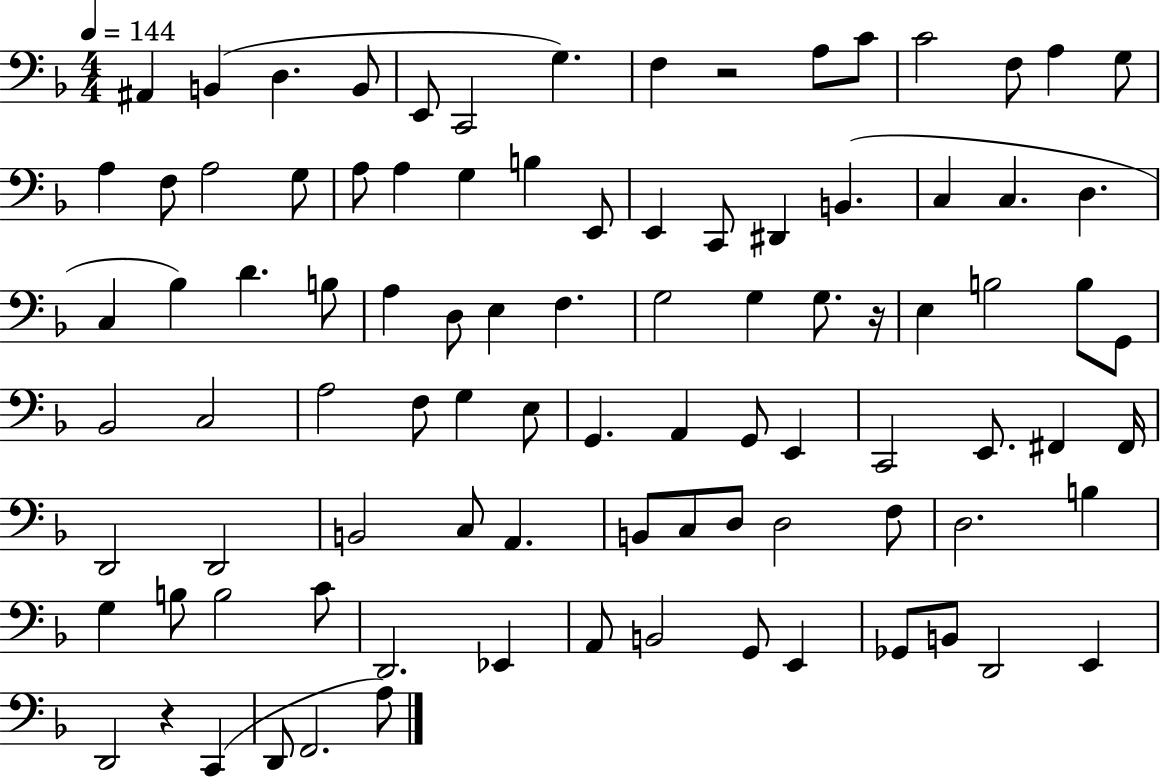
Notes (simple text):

A#2/q B2/q D3/q. B2/e E2/e C2/h G3/q. F3/q R/h A3/e C4/e C4/h F3/e A3/q G3/e A3/q F3/e A3/h G3/e A3/e A3/q G3/q B3/q E2/e E2/q C2/e D#2/q B2/q. C3/q C3/q. D3/q. C3/q Bb3/q D4/q. B3/e A3/q D3/e E3/q F3/q. G3/h G3/q G3/e. R/s E3/q B3/h B3/e G2/e Bb2/h C3/h A3/h F3/e G3/q E3/e G2/q. A2/q G2/e E2/q C2/h E2/e. F#2/q F#2/s D2/h D2/h B2/h C3/e A2/q. B2/e C3/e D3/e D3/h F3/e D3/h. B3/q G3/q B3/e B3/h C4/e D2/h. Eb2/q A2/e B2/h G2/e E2/q Gb2/e B2/e D2/h E2/q D2/h R/q C2/q D2/e F2/h. A3/e